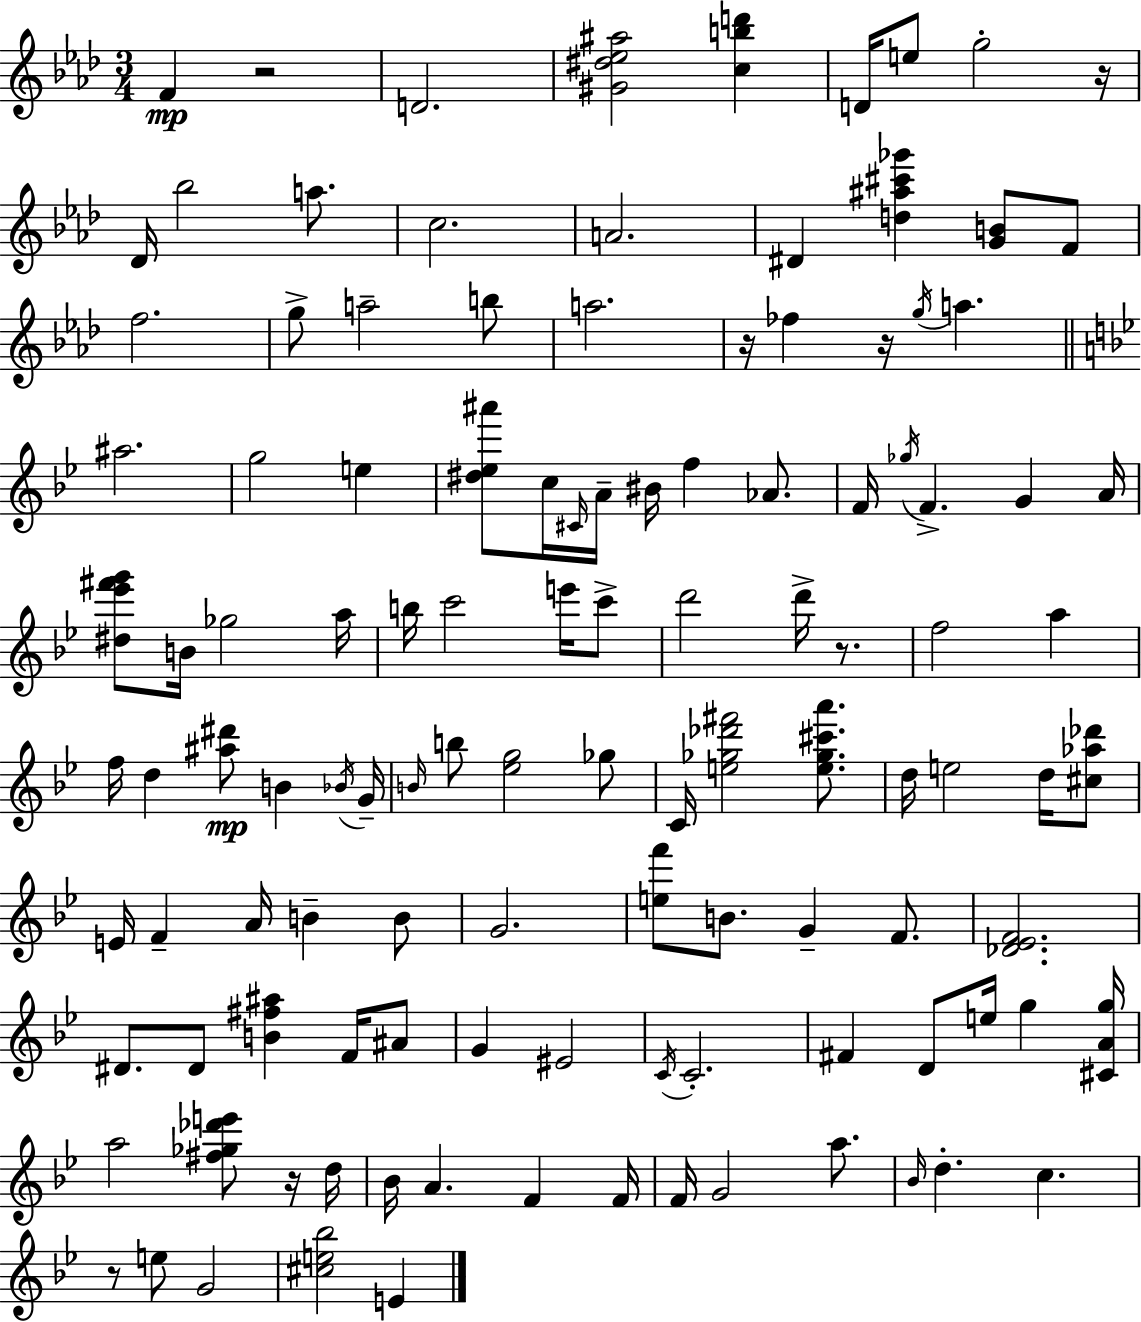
X:1
T:
M:3/4
L:1/8
K:Fm
!mp!F2 z4 | =D6 | [^G^de^a]4 [c=b=d']2 | =D/2 =e .g4 z/2 |
D/2 b4 =a3/2 | c6 | =A6 | ^D2 [=d^a^c'_g']2 [=G=B] F |
f6 | !accent!g !tenuto!=a4 =b | =a6 | z/2 _f2 z/2 {/g/2} =a3 ||
K:Gm
^a6 | g4 =e2 | [^de^a'] c/2 {^C/2} !tenuto!=A/2 ^B/2 f2 _A3/2 | F/2 {/_g/2} !accent!F3 =G2 A/2 |
[^de'^f'g'] =B/2 _g4 a/2 | =b/2 c'4 =e'/2 !accent!c' | d'4 !accent!d'/2 z3/2 | f4 a2 |
f/2 d2 !mp![^a^d'] =B2 {/_B/2} !tenuto!G/2 | {=B/2} =b [eg]4 _g | C/2 [=e_g_d'^f']4 [=e_g^c'a']3/2 | d/2 =e4 d/2 [^c_a_d'] |
=E/2 !tenuto!F2 A/2 !tenuto!=B2 =B | G6 | [=ef'] =B3/2 !tenuto!G2 F3/2 | [_DEF]6 |
^D3/2 ^D [=B^f^a]2 =F/2 ^A | G2 ^E4 | {/C/2} .C6 | ^F2 D =e/2 g2 [^CAg]/2 |
a4 [^f_g_d'=e'] z/2 =d/2 | B/2 A3 F2 F/2 | F/2 G4 a3/2 | {B/2} .d3 c3 |
z =e G4 | [^c=eb]4 =E2 |]